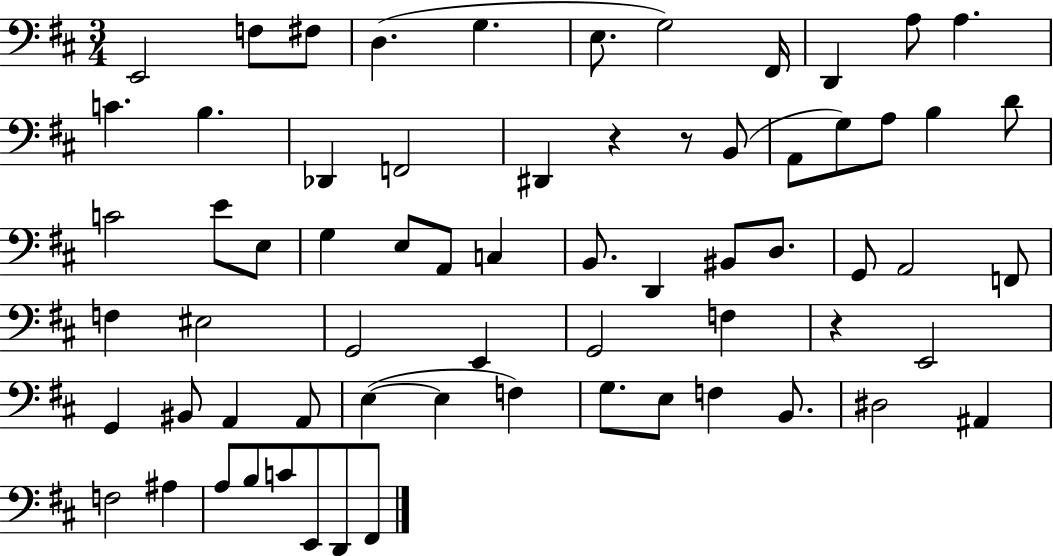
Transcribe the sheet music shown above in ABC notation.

X:1
T:
M:3/4
L:1/8
K:D clef=bass
E,,4 =F, ^F, | (D,3 G,3 | E,3/2 G,4) F,,/2 | D,,2 A, A,3 |
=C3 B,3 | _D,,2 =F,,4 | ^D,,2 z2 z (B,, | A,, G,) A, B,2 D |
=C4 E E, | G,2 E, A,, =C,2 | B,,3/2 D,,2 ^B,, D,3/2 | G,, A,,4 =F,, |
=F,2 ^E,4 | G,,4 E,,2 | G,,4 =F,2 | z2 E,,4 |
G,,2 ^B,, A,,2 A,, | (E,2- E,2 =F,2) | G,3/2 E, =F,2 B,,3/2 | ^D,4 ^A,,2 |
=F,4 ^A,2 | A, B, =C E,, D,, F,, |]